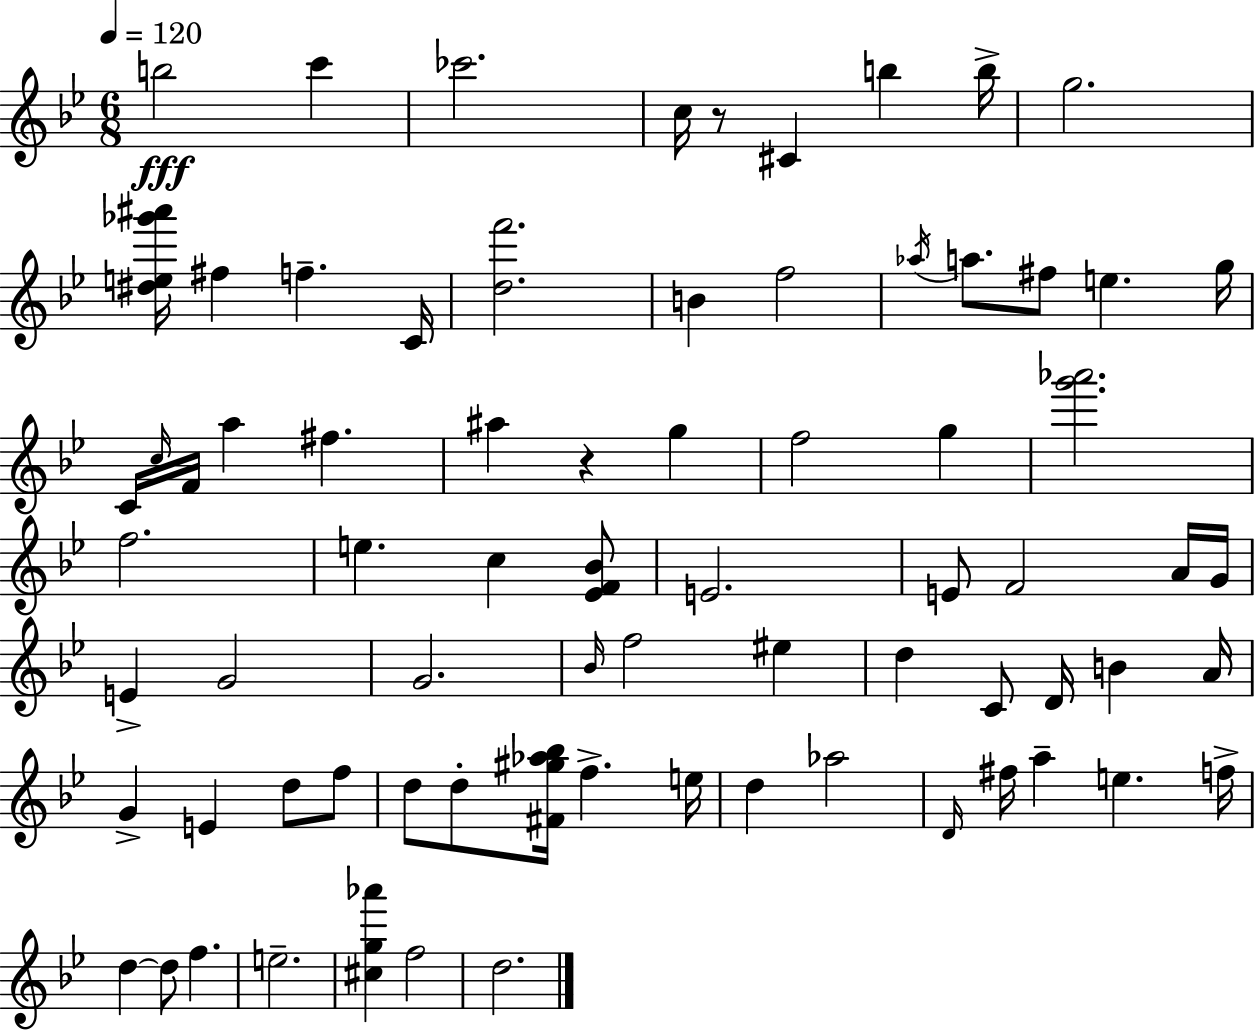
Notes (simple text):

B5/h C6/q Cb6/h. C5/s R/e C#4/q B5/q B5/s G5/h. [D#5,E5,Gb6,A#6]/s F#5/q F5/q. C4/s [D5,F6]/h. B4/q F5/h {Ab5/s} A5/e. F#5/e E5/q. G5/s C4/s {C5/s} F4/s A5/q F#5/q. A#5/q R/q G5/q F5/h G5/q [G6,Ab6]/h. F5/h. E5/q. C5/q [Eb4,F4,Bb4]/e E4/h. E4/e F4/h A4/s G4/s E4/q G4/h G4/h. {Bb4/s} F5/h E#5/q D5/q C4/e D4/s B4/q A4/s G4/q E4/q D5/e F5/e D5/e D5/e [F#4,G#5,Ab5,Bb5]/s F5/q. E5/s D5/q Ab5/h {D4/s} F#5/s A5/q E5/q. F5/s D5/q D5/e F5/q. E5/h. [C#5,G5,Ab6]/q F5/h D5/h.